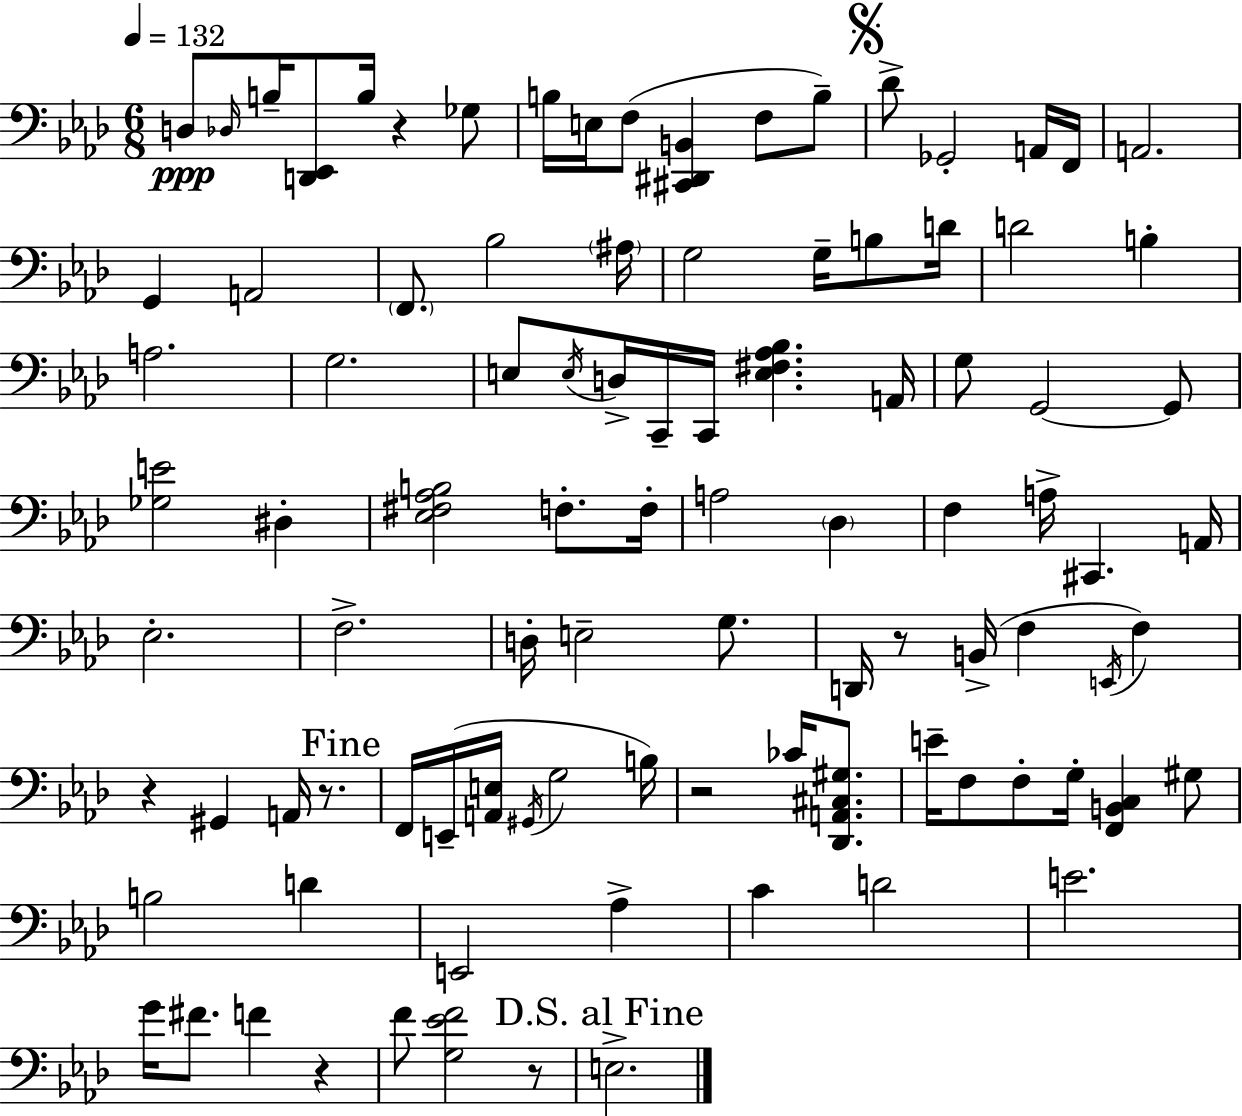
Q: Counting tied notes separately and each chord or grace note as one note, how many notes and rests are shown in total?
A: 97